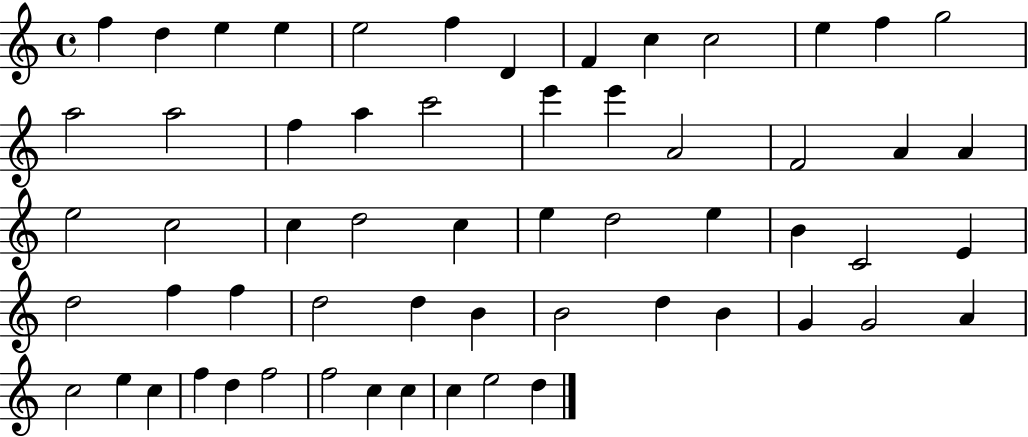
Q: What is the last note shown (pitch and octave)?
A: D5